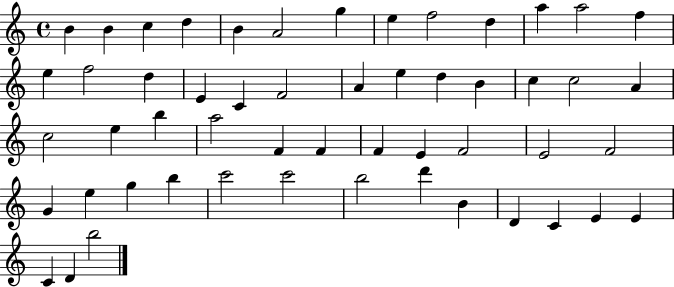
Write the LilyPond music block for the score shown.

{
  \clef treble
  \time 4/4
  \defaultTimeSignature
  \key c \major
  b'4 b'4 c''4 d''4 | b'4 a'2 g''4 | e''4 f''2 d''4 | a''4 a''2 f''4 | \break e''4 f''2 d''4 | e'4 c'4 f'2 | a'4 e''4 d''4 b'4 | c''4 c''2 a'4 | \break c''2 e''4 b''4 | a''2 f'4 f'4 | f'4 e'4 f'2 | e'2 f'2 | \break g'4 e''4 g''4 b''4 | c'''2 c'''2 | b''2 d'''4 b'4 | d'4 c'4 e'4 e'4 | \break c'4 d'4 b''2 | \bar "|."
}